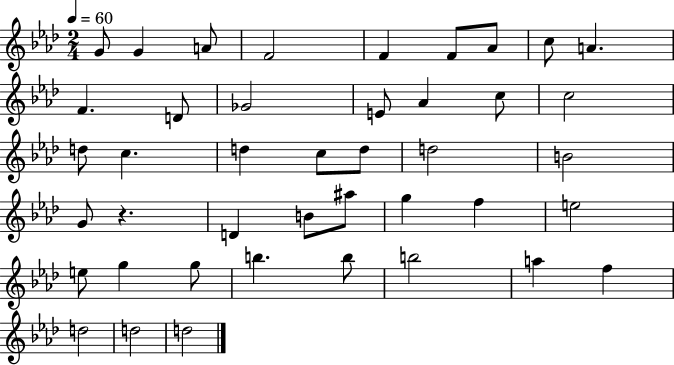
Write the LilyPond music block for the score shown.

{
  \clef treble
  \numericTimeSignature
  \time 2/4
  \key aes \major
  \tempo 4 = 60
  g'8 g'4 a'8 | f'2 | f'4 f'8 aes'8 | c''8 a'4. | \break f'4. d'8 | ges'2 | e'8 aes'4 c''8 | c''2 | \break d''8 c''4. | d''4 c''8 d''8 | d''2 | b'2 | \break g'8 r4. | d'4 b'8 ais''8 | g''4 f''4 | e''2 | \break e''8 g''4 g''8 | b''4. b''8 | b''2 | a''4 f''4 | \break d''2 | d''2 | d''2 | \bar "|."
}